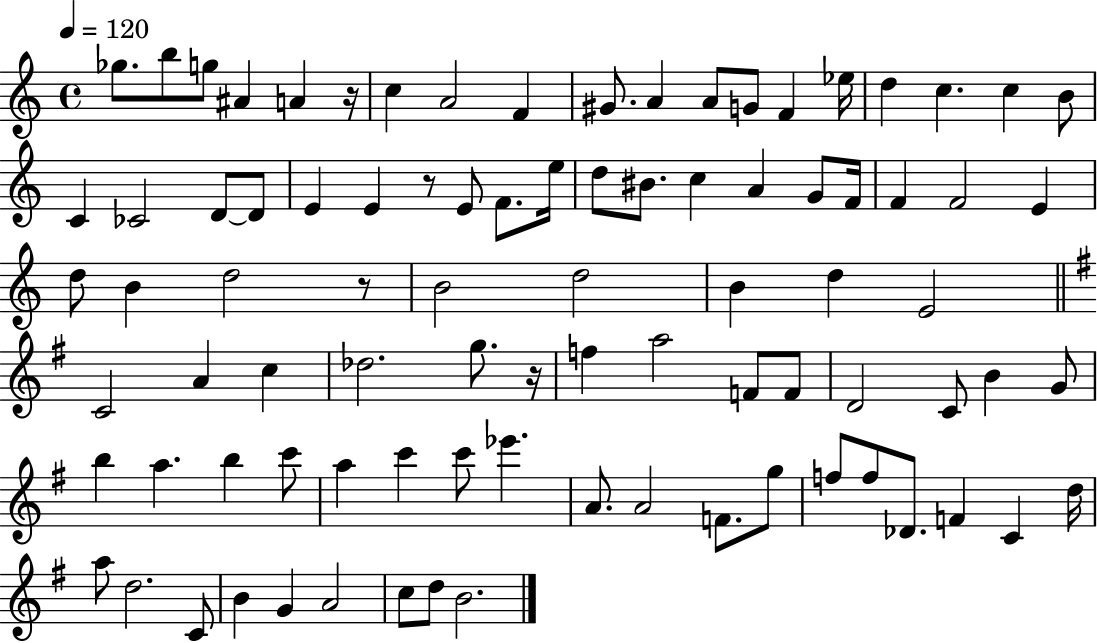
X:1
T:
M:C
L:1/8
Q:1/4=120
K:C
_g3/2 b =g ^A2 =A2 z/2 | c2 A4 F2 | ^G3/2 A2 A =G F2 _e/2 | d2 c3 c2 B |
C2 _C4 D- D | E2 E2 z E F3/2 e/2 | d ^B3/2 c2 A2 G F/2 | F2 F4 E2 |
d B2 d4 z | B4 d4 | B2 d2 E4 ||
K:Em
C4 A2 c2 | _d6 g3/2 z/2 | =f2 a4 =F =F | D4 C B2 G |
b2 a3 b2 c' | a2 c'2 c' _e'3 | A3/2 A4 =F3/2 g | =f =f _D3/2 =F2 C2 =d/2 |
a d6 C | B2 G2 A4 | c d B6 |]